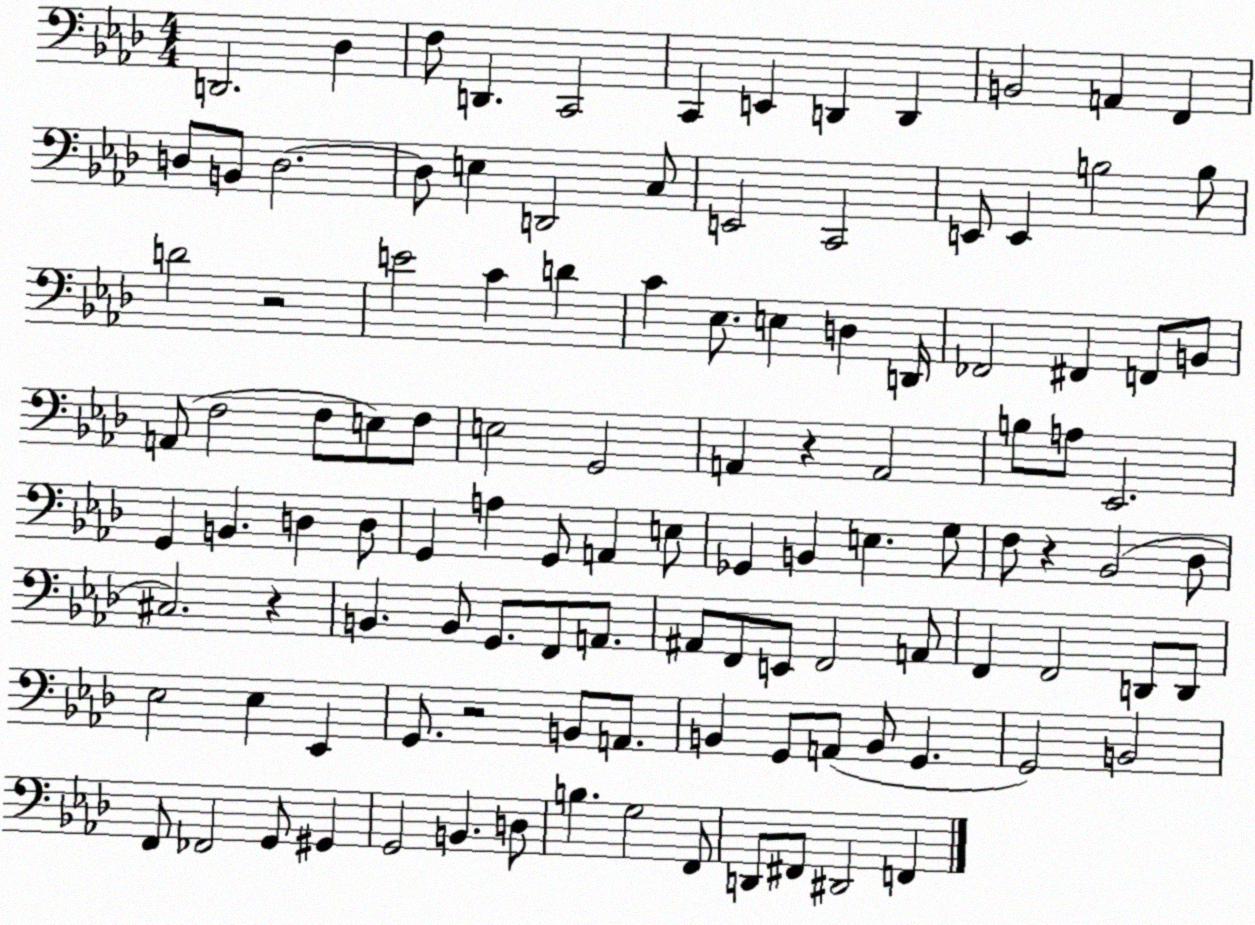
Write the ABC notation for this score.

X:1
T:
M:4/4
L:1/8
K:Ab clef=bass
=D,,6 _D,2 | F, =D,,3 C,,4 | C,,2 =E,,2 =D,,2 =D,,2 | =B,,4 =A,,2 F,,2 |
=D, =B,, =D,6- | =D, =E,2 =D,,4 C, | =E,,4 C,,4 | =E,, =E,,2 =B,4 =B, |
=D4 z4 | =E4 C2 =D2 | C2 E,3/2 =E,2 =D,2 =D,,/2 | _F,,4 ^F,,2 =F,, =B,, |
(=A,, F,4 F, =E,) F, | =E,4 G,,4 | =A,,2 z2 =A,,4 | =B, =A, E,,6 |
G,,2 =B,,3 =D,2 =D, | G,,2 =A,2 G,, =A,,2 =E, | _G,,2 =B,,2 =E,3 =G, | F, z2 (B,,4 D, |
^C,6) z2 | =B,,3 =B,, G,,3/2 F,, =A,,3/2 | ^A,, F,, =E,, F,,4 =A,, | F,,2 F,,4 =D,, =D,, |
E,4 E,2 E,,2 | G,,3/2 z4 =B,, =A,,3/2 | =B,,2 G,, (=A,, =B,, G,,3 | G,,4) =B,,4 |
F,, _F,,4 G,, ^G,,2 | G,,4 =B,,3 =D, | =B,3 G,4 F,, | =D,, ^F,, ^D,,4 =F,,2 |]